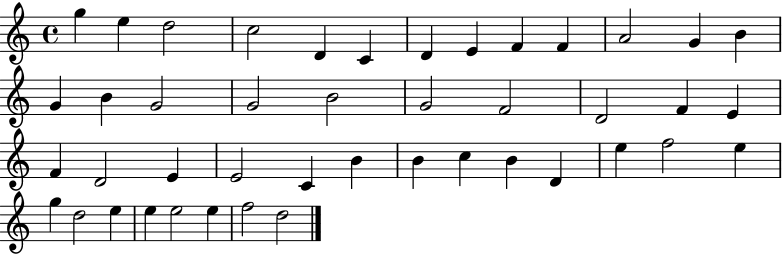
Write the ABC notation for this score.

X:1
T:
M:C
L:1/8
K:C
g2 e2 d4 | c4 D2 C2 | D2 E2 F2 F2 | A4 G2 B2 |
G2 B2 G4 | G4 B4 | G4 F4 | D4 F2 E2 |
F2 D4 E2 | E4 C2 B2 | B2 c2 B2 D2 | e2 f4 e2 |
g2 d4 e2 | e2 e4 e2 | f4 d4 |]